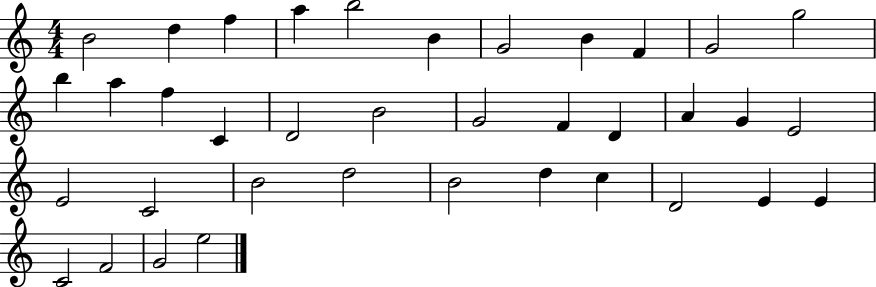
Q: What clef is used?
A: treble